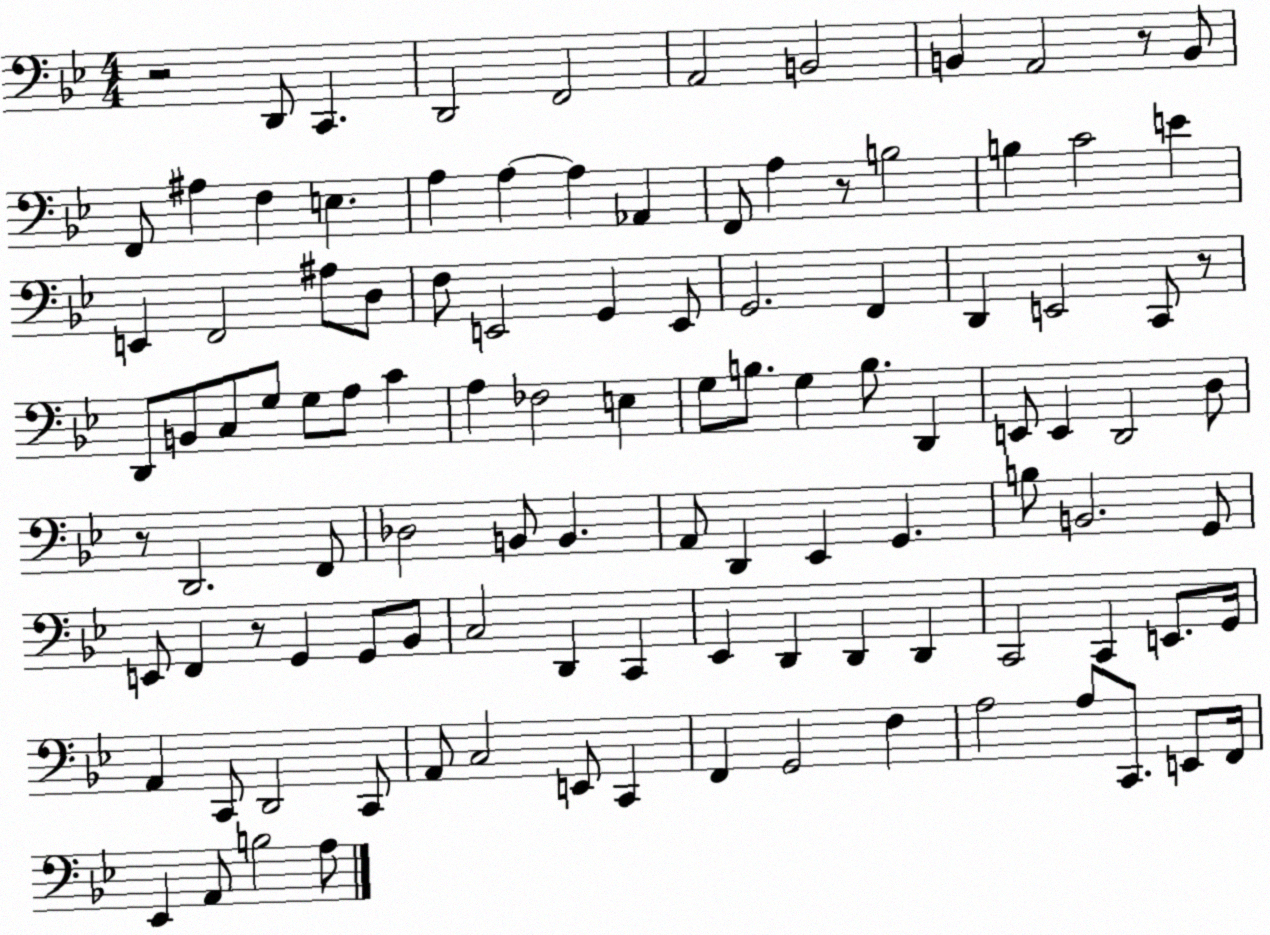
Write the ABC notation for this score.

X:1
T:
M:4/4
L:1/8
K:Bb clef=bass
z4 D,, C,,3 | D,,4 F,,4 | A,,4 =B,,4 | =B,,2 A,,4 z =B,, |
F,, ^A,2 F,2 =E,3 | A,2 A,2- A,2 _A,,2 | F,, A,2 z =B,4 | =B,2 C4 =E2 |
=E,,2 F,,4 ^A, D, | F, =E,,4 G,,2 =E,, | G,,6 F,,2 | D,,2 =E,,4 C,, z |
D,, =B,, C, G, G, A, C2 | A,2 _F,4 =E,2 | G, =B,3/2 G,2 =B,3/2 D,,2 | =E,, =E,,2 D,,4 D, |
z D,,6 F,, | _D,4 =B,, =B,,3 | A,, D,,2 E,,2 G,,3 | =B, =B,,6 G,, |
=E,, F,,2 z G,,2 G,, B,, | C,4 D,,2 C,,2 | E,,2 D,,2 D,,2 D,,2 | C,,4 C,,2 =E,,3/2 G,,/2 |
A,,2 C,, D,,4 C,, | A,, C,4 =E,, C,,2 | F,,2 G,,4 F,2 | A,4 A, C,,3/2 =E,, F,,/2 |
E,,2 A,, =B,4 A, |]